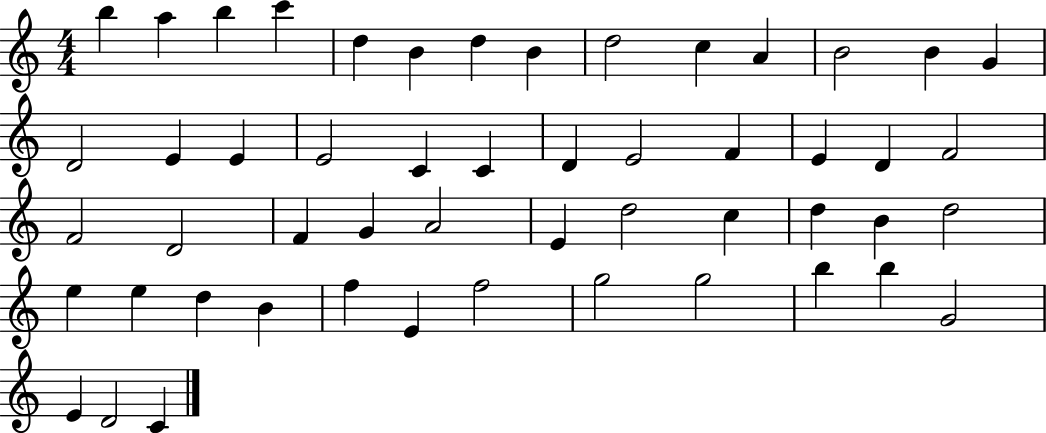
B5/q A5/q B5/q C6/q D5/q B4/q D5/q B4/q D5/h C5/q A4/q B4/h B4/q G4/q D4/h E4/q E4/q E4/h C4/q C4/q D4/q E4/h F4/q E4/q D4/q F4/h F4/h D4/h F4/q G4/q A4/h E4/q D5/h C5/q D5/q B4/q D5/h E5/q E5/q D5/q B4/q F5/q E4/q F5/h G5/h G5/h B5/q B5/q G4/h E4/q D4/h C4/q